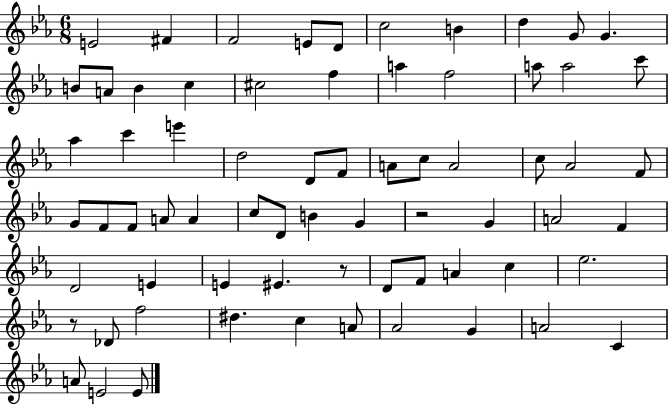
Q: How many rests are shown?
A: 3